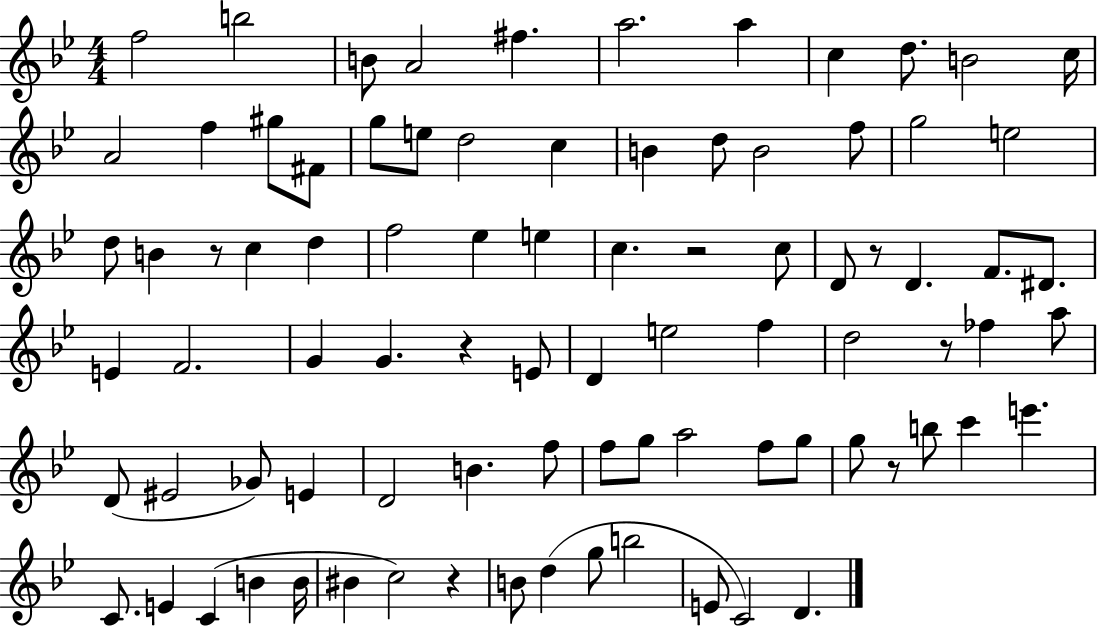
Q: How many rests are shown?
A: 7